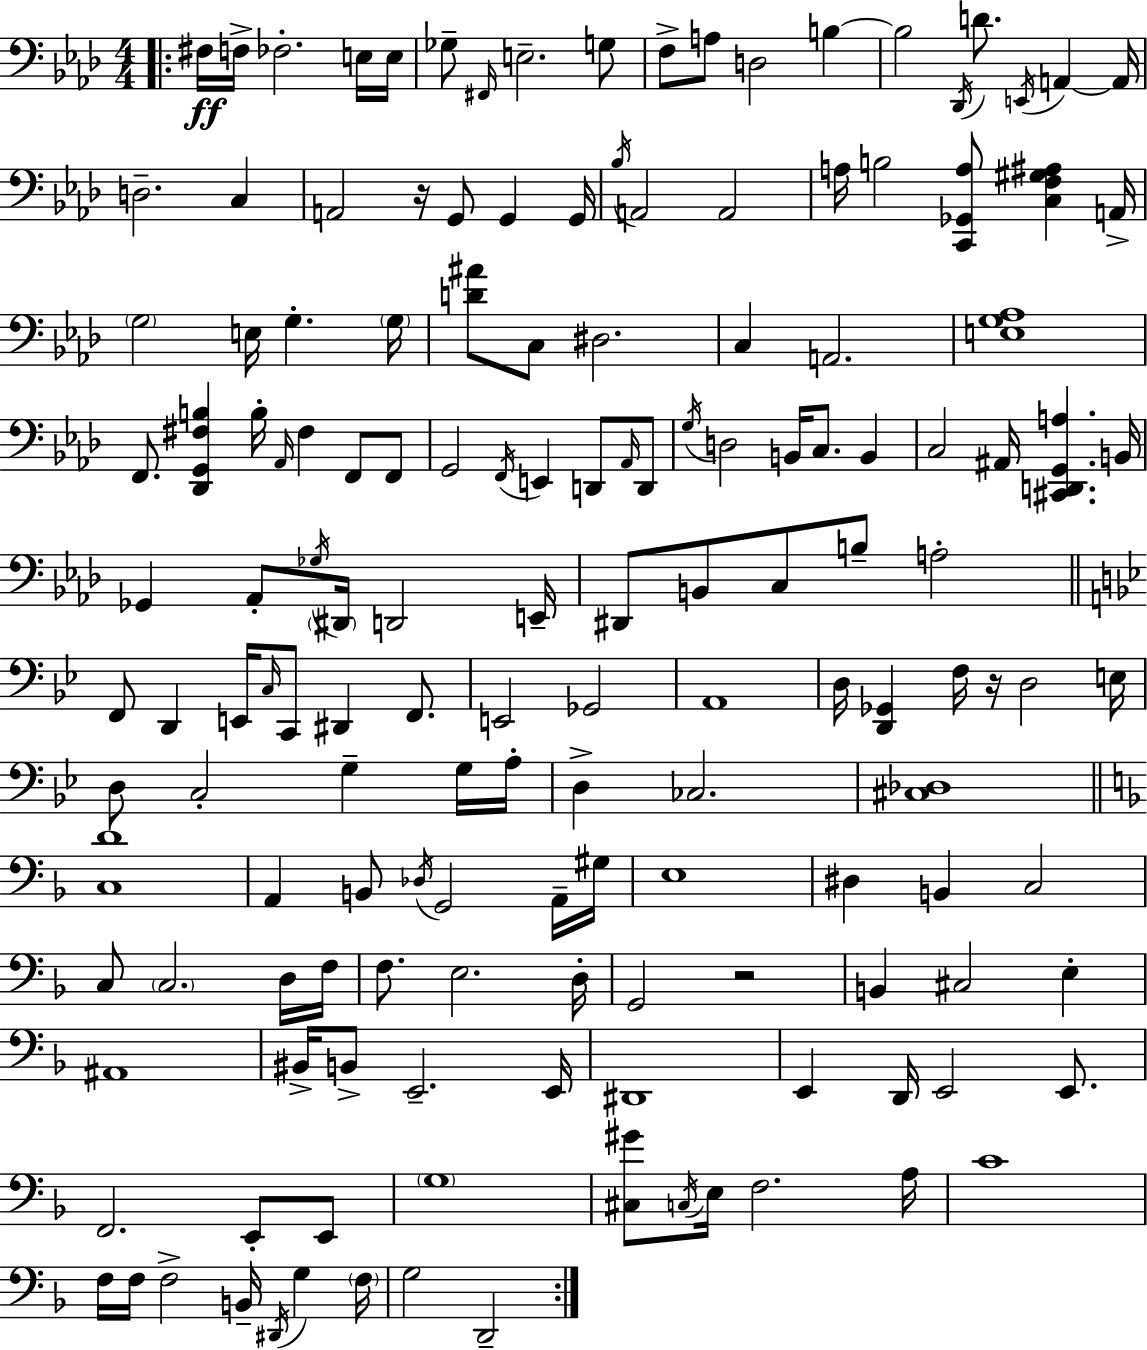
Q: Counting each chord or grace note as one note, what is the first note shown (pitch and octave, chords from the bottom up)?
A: F#3